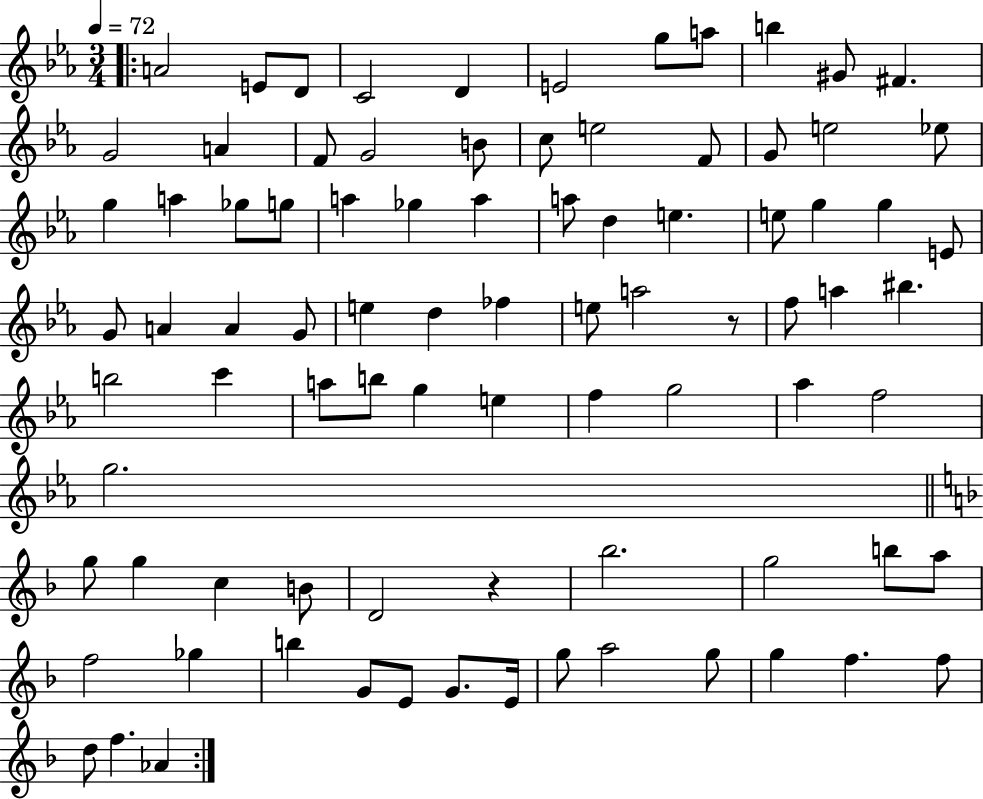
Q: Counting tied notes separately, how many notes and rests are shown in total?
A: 86